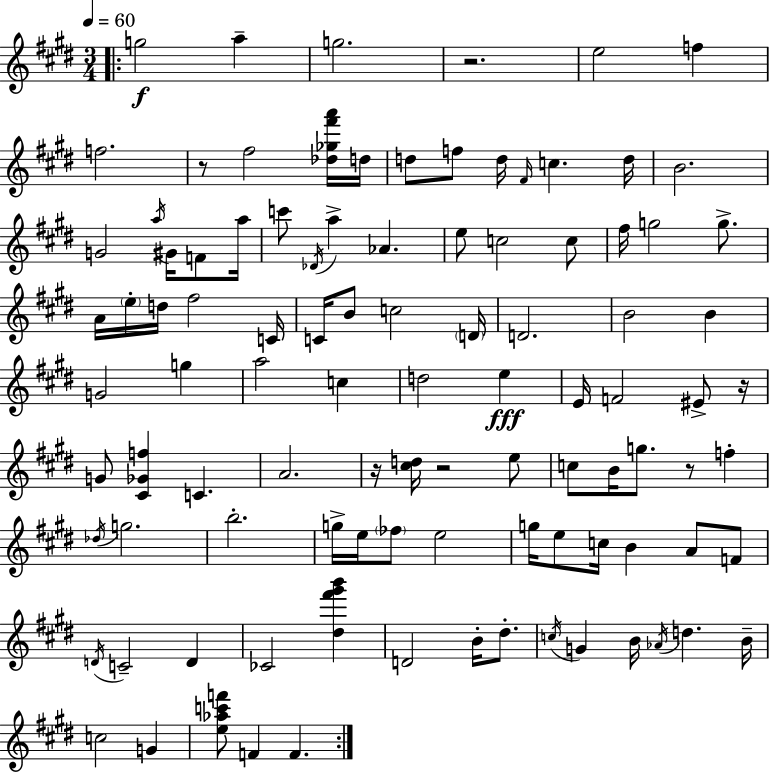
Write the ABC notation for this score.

X:1
T:
M:3/4
L:1/8
Q:1/4=60
K:E
|: !f!=g4 !tenuto!a2 | =g6 | z6 | e4 =f2 |
=f6 | z f4 [_d_gf'a']/2 =d/2 | =d =f =d/2 {^F/2} =c3 =d/2 | B6 |
=G4 {/a/2} ^G/2 =F a/2 | =c' {/_D/2} !accent!a2 _A3 | e =c4 =c | f/2 =g4 !accent!=g3/2 |
A/2 .e/2 =d/2 f4 =C/2 | =C/2 B =c4 =D/2 | =D6 | B4 B2 |
=G4 =g2 | a4 =c2 | =d4 !fff!e2 | E/2 =F4 !accent!^E z/2 |
=G [C_G=f]2 =C3 | A6 | z/2 [c=d]/2 z4 e | =c B/2 =g3/2 z .=f2 |
{/_d/2} =g6 | .b6 | !accent!=g/2 e/2 _f e4 | =g/2 e =c/2 B2 A =F |
{/=D/2} !tenuto!=C4 =D2 | _C4 [df'g'b']2 | =D4 .B/2 .^d3/2 | {/=c/2} =G2 B/2 {/_A/2} =d3 !tenuto!B/2 |
=c4 =G2 | [e_a=c'=f'] =F2 =F3 :|